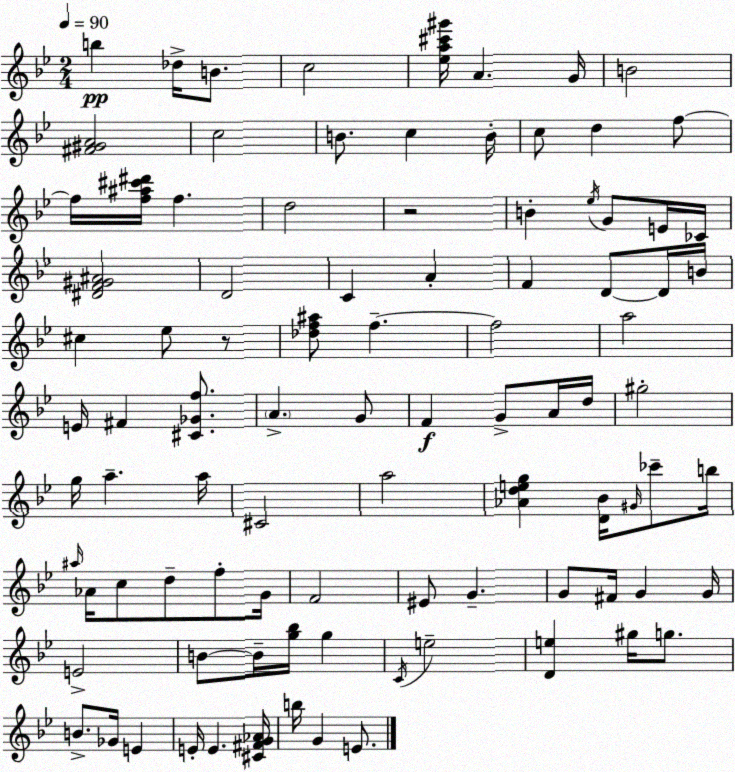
X:1
T:
M:2/4
L:1/8
Q:1/4=90
K:Bb
!pp!=b2 !accent!_d/2 =B3/2 | c4 | [ea^c'^g']/2 A3 =G/2 | =B4 |
[^F^GA]4 | c4 | =B3/2 c2 .=B/2 | c d2 f- |
f/2 [f^a^c'^d']/2 f3 | d4 | z4 | .=B2 {/e/2} G =E/2 _C/2 |
[^DF^G^A]4 | D4 | C2 .A2 | F2 D- D/2 =B/2 |
^c2 e z | [_df^a] !tenuto!f3- | f4 | a4 |
=E/2 ^F2 [^C_G=f]3/2 | !accent!A3 G | !f!F2 !accent!G A/2 d/2 | .^g4 |
g/2 !tenuto!a3 a/2 | ^C4 | a4 | [_Ad=eg]2 [DB]/2 {^G/2} !tenuto!_c' =b/2 |
{^a/2} _A/2 c !tenuto!d .f G/2 | F4 | ^E !tenuto!G3 | G ^F/2 G2 G/2 |
!accent!=E4 | =B- !tenuto!=B/2 [g_b]/2 g2 | {/C/2} !tenuto!=e4 | [D=e]2 ^g/2 =g3/2 |
!accent!=B3/2 _G/2 =E2 | .=E/2 =E3 [^C^FG_A]/2 | =b/2 G2 =E3/2 |]